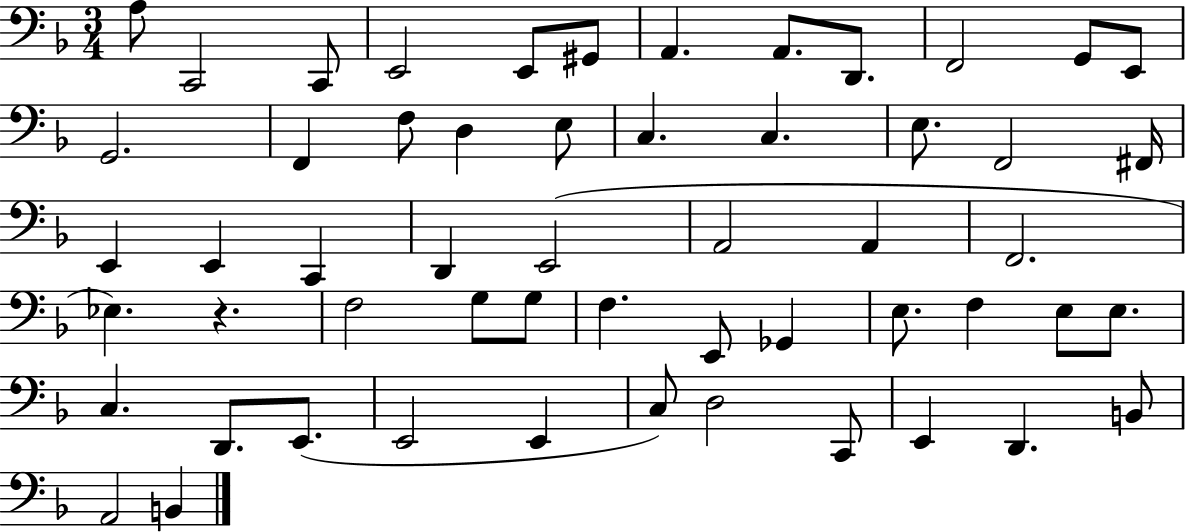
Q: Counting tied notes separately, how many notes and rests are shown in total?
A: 55